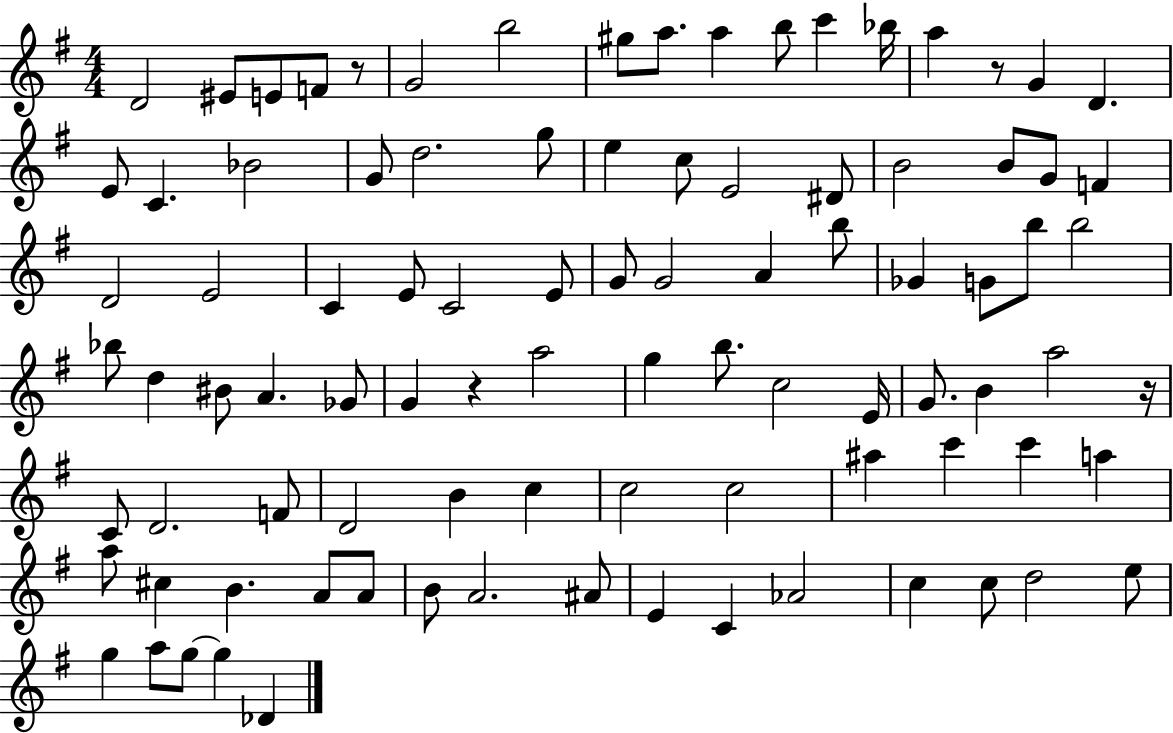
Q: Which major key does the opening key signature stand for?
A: G major